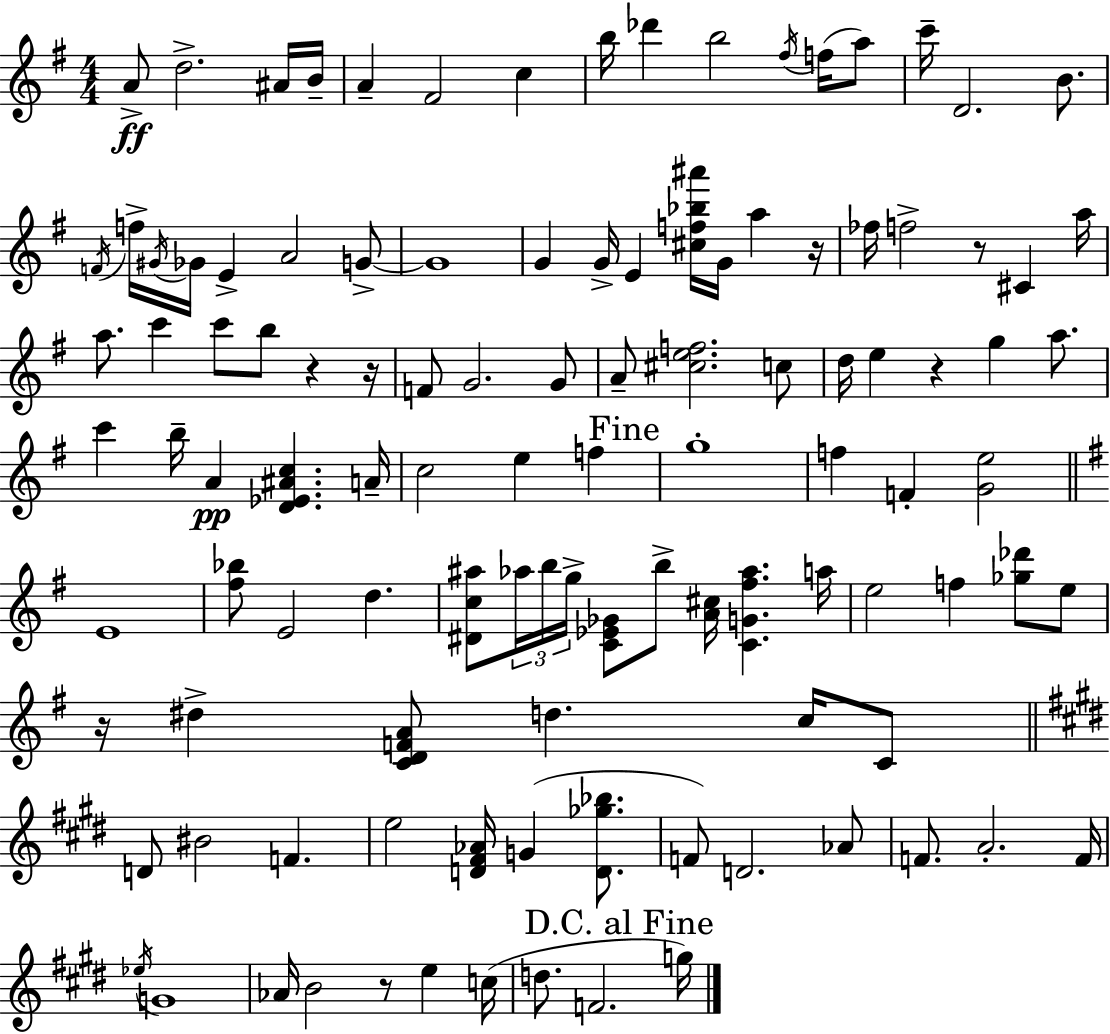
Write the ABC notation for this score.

X:1
T:
M:4/4
L:1/8
K:G
!ff!!accent!A !accent!d6 ^A/2 !tenuto!B/2 | !tenuto!A2 F4 c2 | b/2 _d'2 b4 {/f/2} (=f/2 a) | !tenuto!c'/2 D6 B3/2 |
{/=F/2} !accent!=f/2 {/^G/2} _G/2 !accent!E2 A4 !accent!=G- | G8 | G2 !accent!G/2 E2 [^c=f_b^a']/2 G/2 =a2 z/2 | _f/2 !accent!=f4 z ^C2 a/2 |
a3/2 c'2 c' b z2 z/2 | =F G6 G | !tenuto!A [^ce=f]6 =c | d/2 e2 z2 g2 a3/2 |
c'2 !tenuto!b/2 !pp!A2 [D_E^Ac]3 !tenuto!=A/2 | c4 e2 =f2 "^Fine"| .g8 | =f2 .=F2 [Ge]4 ||
K:Em
E8 | [f_b] E4 d3 | [^Dc^a] (3_a/2 b/2 !accent!g/2 [C_E_G] !accent!b [=A^c]/2 [=C=Gf_a]3 =a/2 | e4 =f2 [_g_d'] e |
z/2 !accent!^d2 [C=D=FA] =d3 c/2 C ||
K:E
=D ^B4 =F3 | e4 [=DF_A]/2 (=G2 [=D_g_b]3/2 | =F) =D6 _A | =F3/2 .A6 =F/2 |
{/_e/2} =G8 | _A/2 B4 z e2 (=c/2 | =d3/2 =F6 =g/2) "^D.C. al Fine"|]